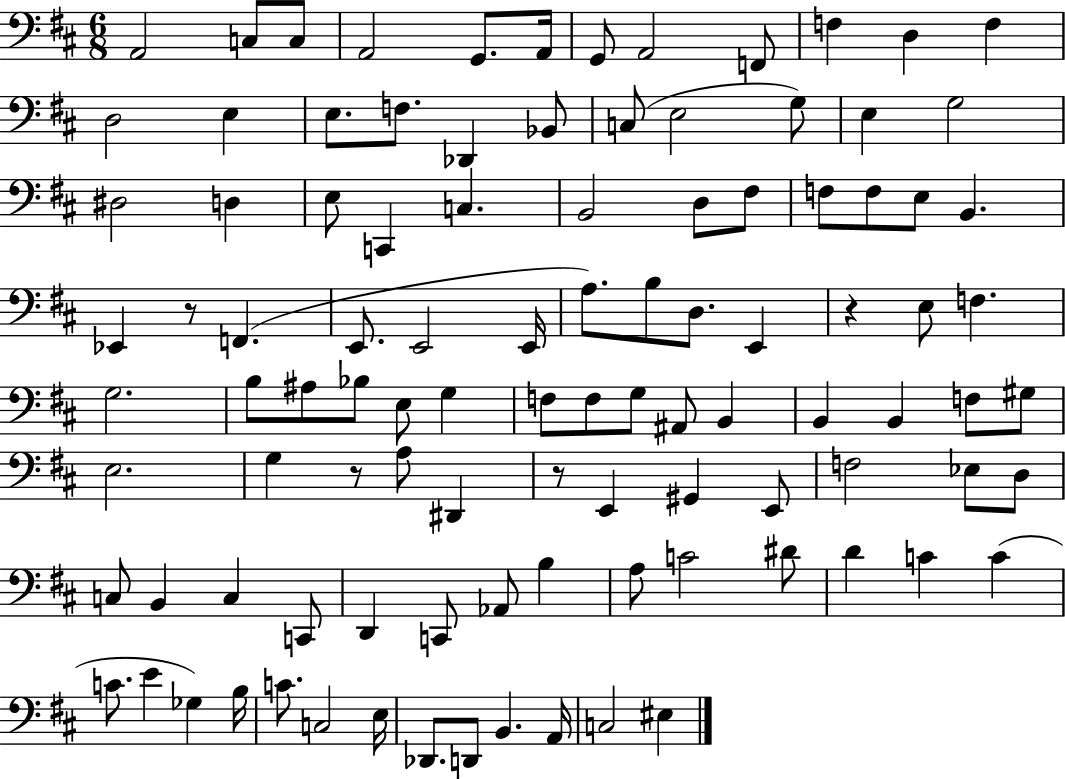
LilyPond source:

{
  \clef bass
  \numericTimeSignature
  \time 6/8
  \key d \major
  a,2 c8 c8 | a,2 g,8. a,16 | g,8 a,2 f,8 | f4 d4 f4 | \break d2 e4 | e8. f8. des,4 bes,8 | c8( e2 g8) | e4 g2 | \break dis2 d4 | e8 c,4 c4. | b,2 d8 fis8 | f8 f8 e8 b,4. | \break ees,4 r8 f,4.( | e,8. e,2 e,16 | a8.) b8 d8. e,4 | r4 e8 f4. | \break g2. | b8 ais8 bes8 e8 g4 | f8 f8 g8 ais,8 b,4 | b,4 b,4 f8 gis8 | \break e2. | g4 r8 a8 dis,4 | r8 e,4 gis,4 e,8 | f2 ees8 d8 | \break c8 b,4 c4 c,8 | d,4 c,8 aes,8 b4 | a8 c'2 dis'8 | d'4 c'4 c'4( | \break c'8. e'4 ges4) b16 | c'8. c2 e16 | des,8. d,8 b,4. a,16 | c2 eis4 | \break \bar "|."
}